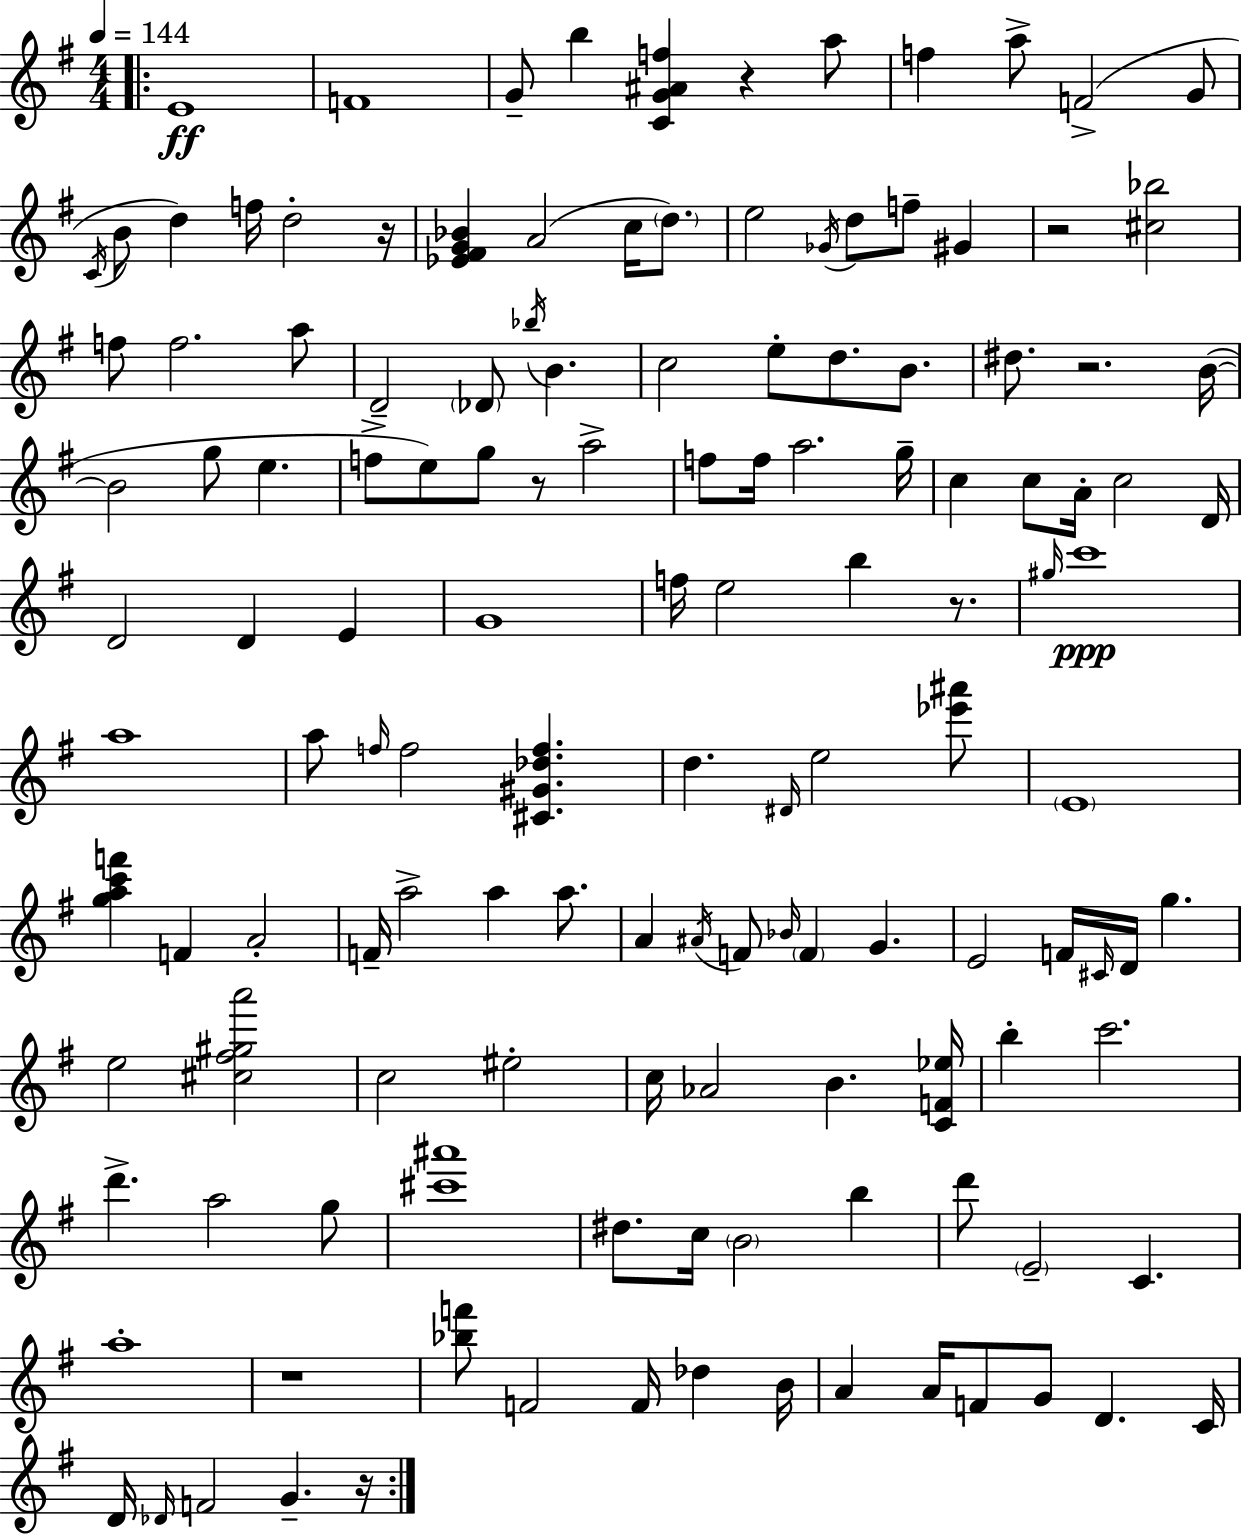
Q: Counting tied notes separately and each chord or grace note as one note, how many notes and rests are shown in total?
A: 136